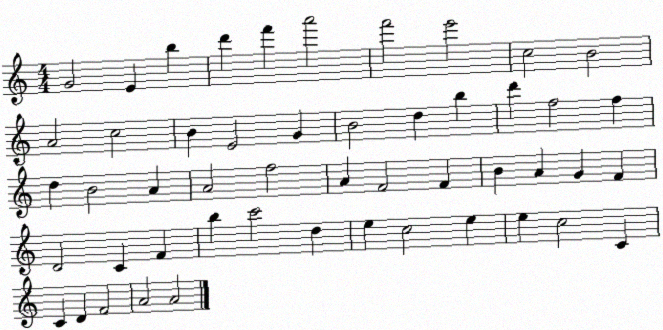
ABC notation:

X:1
T:
M:4/4
L:1/8
K:C
G4 E2 b2 | d'2 f'2 a'4 | f'4 e'4 | c4 B4 |
A4 c4 | B2 E4 G2 | B4 d2 b2 | d'2 f4 f2 |
d2 B4 A2 | A4 f4 | A2 F4 F2 | B2 A2 G2 F2 |
D4 C2 F2 | b2 c'4 d2 | e2 c4 e2 | e2 c4 C2 |
C2 D2 F4 | A4 A4 |]